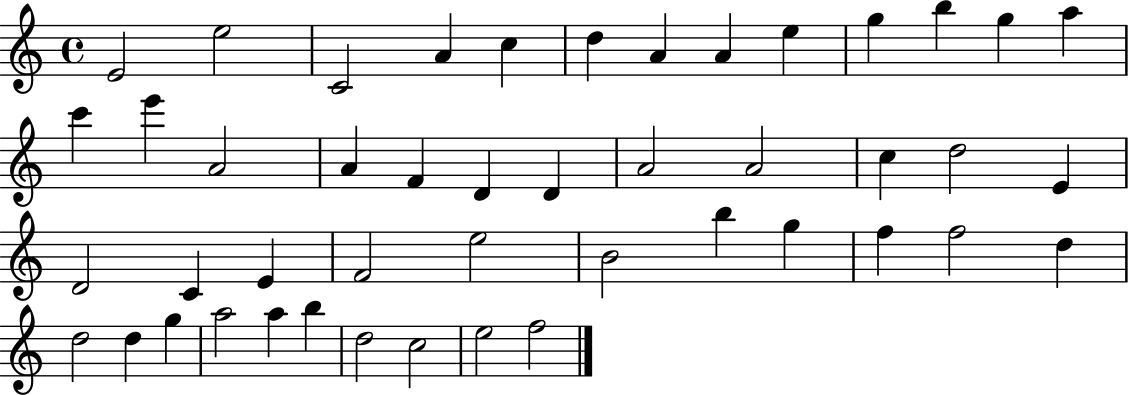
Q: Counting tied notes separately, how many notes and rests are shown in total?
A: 46